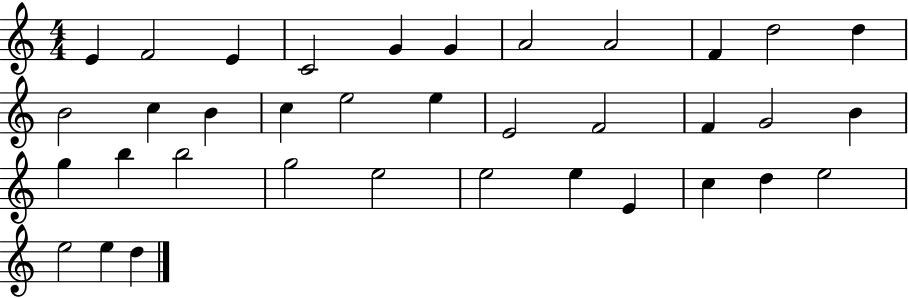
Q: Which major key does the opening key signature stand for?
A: C major